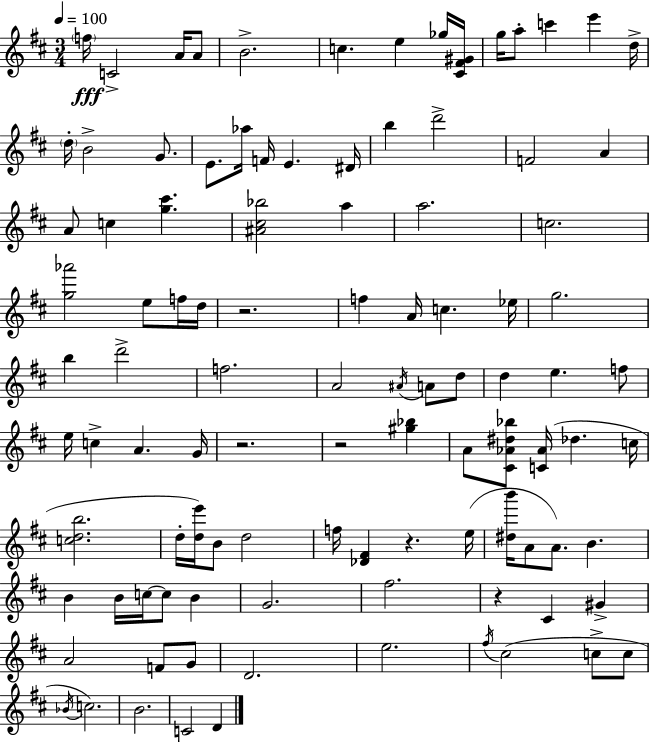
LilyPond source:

{
  \clef treble
  \numericTimeSignature
  \time 3/4
  \key d \major
  \tempo 4 = 100
  \parenthesize f''16\fff c'2-> a'16 a'8 | b'2.-> | c''4. e''4 ges''16 <cis' fis' gis'>16 | g''16 a''8-. c'''4 e'''4 d''16-> | \break \parenthesize d''16-. b'2-> g'8. | e'8. aes''16 f'16 e'4. dis'16 | b''4 d'''2-> | f'2 a'4 | \break a'8 c''4 <g'' cis'''>4. | <ais' cis'' bes''>2 a''4 | a''2. | c''2. | \break <g'' aes'''>2 e''8 f''16 d''16 | r2. | f''4 a'16 c''4. ees''16 | g''2. | \break b''4 d'''2-> | f''2. | a'2 \acciaccatura { ais'16 } a'8 d''8 | d''4 e''4. f''8 | \break e''16 c''4-> a'4. g'16 | r2. | r2 <gis'' bes''>4 | a'8 <cis' aes' dis'' bes''>8 <c' aes'>16( des''4. c''16 | \break <c'' d'' b''>2. | d''16-. <d'' e'''>16) b'8 d''2 | f''16 <des' fis'>4 r4. e''16( | <dis'' b'''>16 a'8 a'8.) b'4. | \break b'4 b'16 c''16~ c''8 b'4 | g'2. | fis''2. | r4 cis'4 gis'4-> | \break a'2 f'8 g'8 | d'2. | e''2. | \acciaccatura { fis''16 }( cis''2 c''8-> c''8 | \break \acciaccatura { bes'16 } c''2.) | b'2. | c'2 d'4 | \bar "|."
}